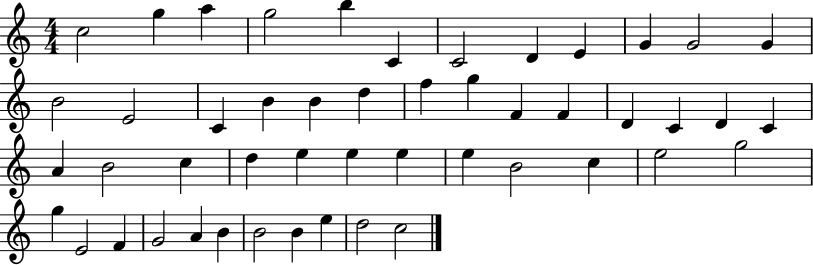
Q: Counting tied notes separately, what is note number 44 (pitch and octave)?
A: B4